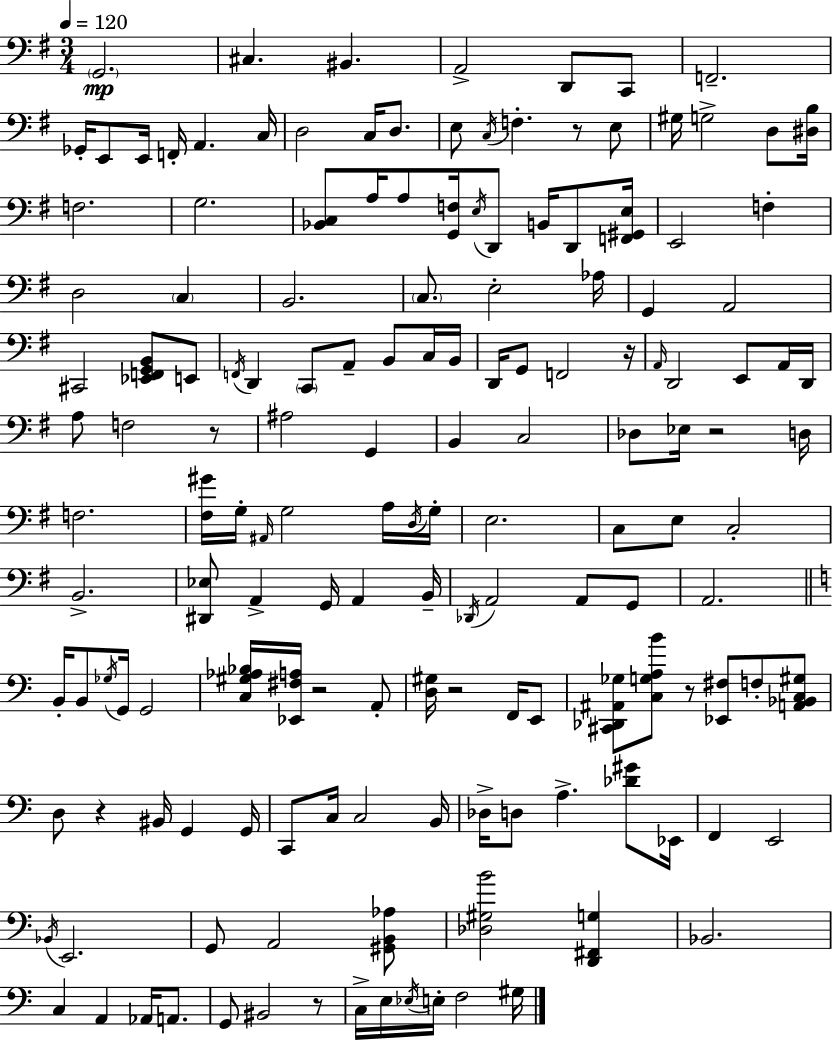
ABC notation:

X:1
T:
M:3/4
L:1/8
Q:1/4=120
K:G clef=bass
!mp!G,,6 | ^C,3 ^B,,3 | !accent!A,,4 D,, C,, | !tenuto!=F,,6 |
._G,,/2 E,, E,,/2 .=F,,/2 A,,3 C,/2 | D,4 C,/2 D,3/2 | E, {/C,/2} .=F,3 z E, | ^G,/2 !accent!=G,4 D, [^D,B,]/2 |
=F,6 | G,6 | [_B,,C,] A,/2 A, [G,,=F,]/2 {/E,/2} D,, =B,,/2 D,, [=F,,^G,,E,]/2 | E,,4 .=F,2 |
D,4 C,2 | B,,6 | C,3/2 .E,4 _A,/2 | G,,2 A,,4 |
^C,,4 [_E,,=F,,G,,B,,] =E,, | {/=F,,/2} D,,2 C,, !tenuto!A,, B,, C,/2 B,,/2 | D,,/2 G,, =F,,4 z/2 | {A,,/2} D,,4 E,, A,,/2 D,,/2 |
A, =F,4 z | ^A,4 G,,2 | B,,2 C,4 | _D, _E,/2 z4 =D,/2 |
=F,6 | [F,^G]/2 .=G,/2 {^A,,/2} =G,4 =A,/2 {/D,/2} .=G,/2 | E,6 | C, E, .C,4 |
!accent!B,,6 | [^D,,_E,] !accent!A,,2 G,,/2 A,,2 !tenuto!B,,/2 | {/_D,,/2} A,,4 A,, G,, | A,,6 ||
K:C clef=bass
.B,,/2 B,, {/_G,/2} =G,,/2 =G,,4 | [C,^G,_A,_B,]/2 [_E,,^F,=A,]/2 z4 .=A,, | [D,^G,]/2 z4 F,,/2 E,, | [^C,,_D,,^A,,_G,] [=C,=G,=A,B] z [_E,,^F,] .=F, [=A,,_B,,=C,^G,] |
D, z2 ^B,,/2 G,,2 G,,/2 | C,, C,/2 C,4 B,,/2 | !accent!_D,/2 =D, !accent!A,3 [_D^G] _E,,/2 | F,,2 E,,4 |
{/_B,,/2} E,,6 | G,, A,,4 [^G,,B,,_A,] | [_D,^G,B]4 [=D,,^F,,=G,]2 | _B,,6 |
C,2 A,,2 _A,,/2 =A,,3/2 | G,, ^B,,4 z | !accent!C,/2 E,/2 {/_E,/2} .=E,/2 F,4 ^G,/2 |]